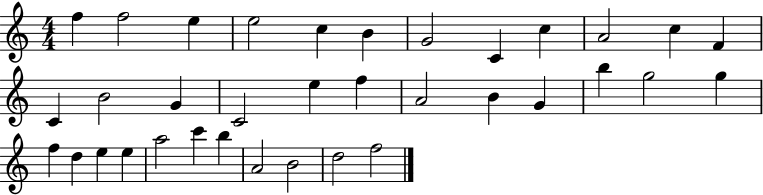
X:1
T:
M:4/4
L:1/8
K:C
f2 f4 e2 | e4 c2 B2 | G4 C2 c2 | A4 c2 F2 |
C2 B4 G2 | C4 e2 f2 | A4 B2 G2 | b2 g4 g2 |
f2 d2 e2 e2 | a4 c'2 b2 | A4 B4 | d4 f4 |]